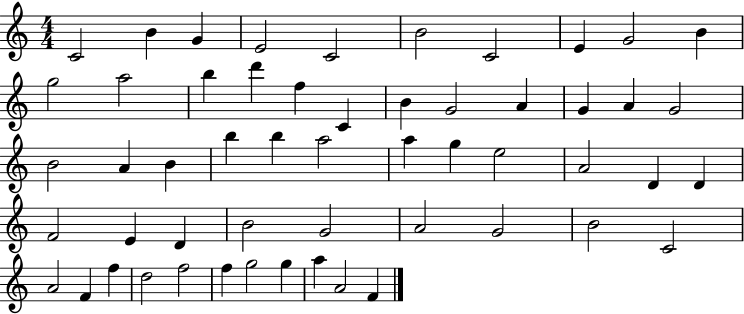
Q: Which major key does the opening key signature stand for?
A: C major